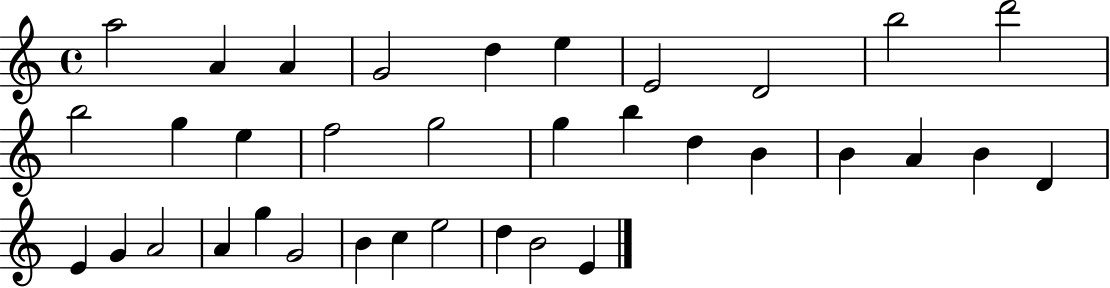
{
  \clef treble
  \time 4/4
  \defaultTimeSignature
  \key c \major
  a''2 a'4 a'4 | g'2 d''4 e''4 | e'2 d'2 | b''2 d'''2 | \break b''2 g''4 e''4 | f''2 g''2 | g''4 b''4 d''4 b'4 | b'4 a'4 b'4 d'4 | \break e'4 g'4 a'2 | a'4 g''4 g'2 | b'4 c''4 e''2 | d''4 b'2 e'4 | \break \bar "|."
}